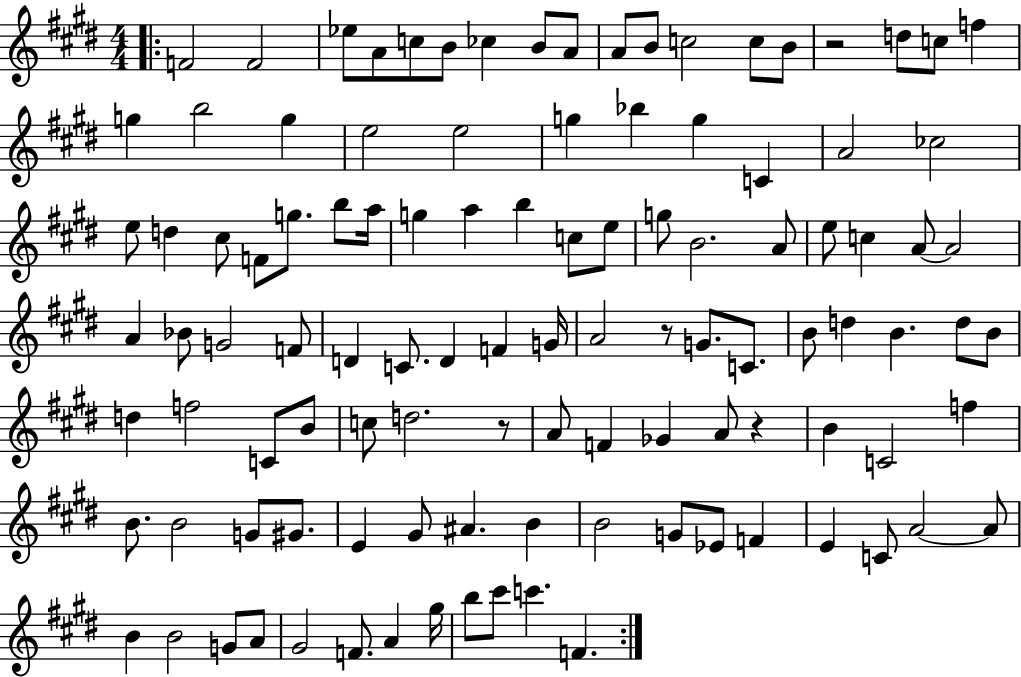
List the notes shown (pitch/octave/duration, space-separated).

F4/h F4/h Eb5/e A4/e C5/e B4/e Cb5/q B4/e A4/e A4/e B4/e C5/h C5/e B4/e R/h D5/e C5/e F5/q G5/q B5/h G5/q E5/h E5/h G5/q Bb5/q G5/q C4/q A4/h Cb5/h E5/e D5/q C#5/e F4/e G5/e. B5/e A5/s G5/q A5/q B5/q C5/e E5/e G5/e B4/h. A4/e E5/e C5/q A4/e A4/h A4/q Bb4/e G4/h F4/e D4/q C4/e. D4/q F4/q G4/s A4/h R/e G4/e. C4/e. B4/e D5/q B4/q. D5/e B4/e D5/q F5/h C4/e B4/e C5/e D5/h. R/e A4/e F4/q Gb4/q A4/e R/q B4/q C4/h F5/q B4/e. B4/h G4/e G#4/e. E4/q G#4/e A#4/q. B4/q B4/h G4/e Eb4/e F4/q E4/q C4/e A4/h A4/e B4/q B4/h G4/e A4/e G#4/h F4/e. A4/q G#5/s B5/e C#6/e C6/q. F4/q.